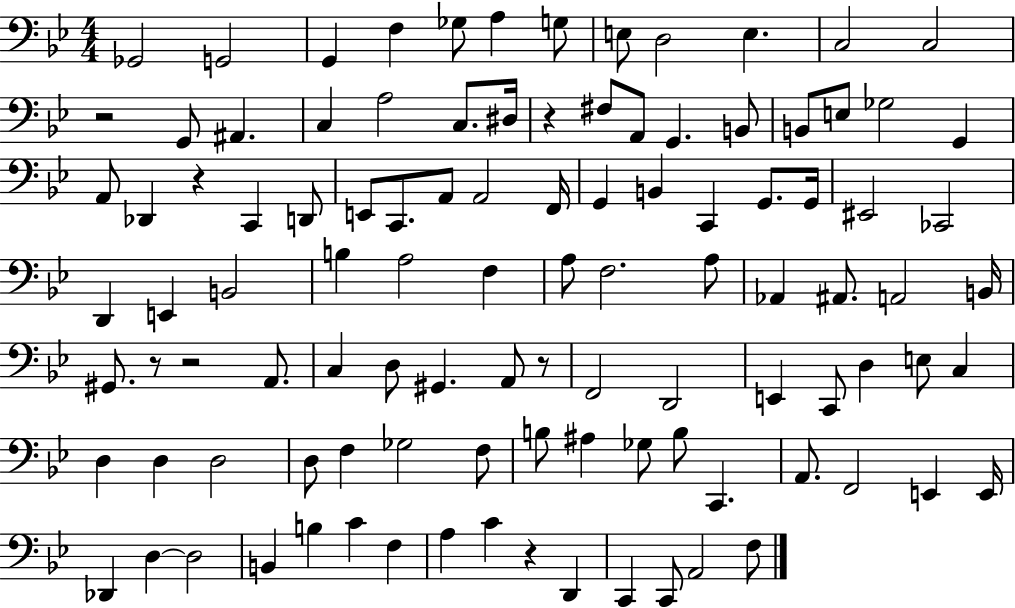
Gb2/h G2/h G2/q F3/q Gb3/e A3/q G3/e E3/e D3/h E3/q. C3/h C3/h R/h G2/e A#2/q. C3/q A3/h C3/e. D#3/s R/q F#3/e A2/e G2/q. B2/e B2/e E3/e Gb3/h G2/q A2/e Db2/q R/q C2/q D2/e E2/e C2/e. A2/e A2/h F2/s G2/q B2/q C2/q G2/e. G2/s E#2/h Cb2/h D2/q E2/q B2/h B3/q A3/h F3/q A3/e F3/h. A3/e Ab2/q A#2/e. A2/h B2/s G#2/e. R/e R/h A2/e. C3/q D3/e G#2/q. A2/e R/e F2/h D2/h E2/q C2/e D3/q E3/e C3/q D3/q D3/q D3/h D3/e F3/q Gb3/h F3/e B3/e A#3/q Gb3/e B3/e C2/q. A2/e. F2/h E2/q E2/s Db2/q D3/q D3/h B2/q B3/q C4/q F3/q A3/q C4/q R/q D2/q C2/q C2/e A2/h F3/e